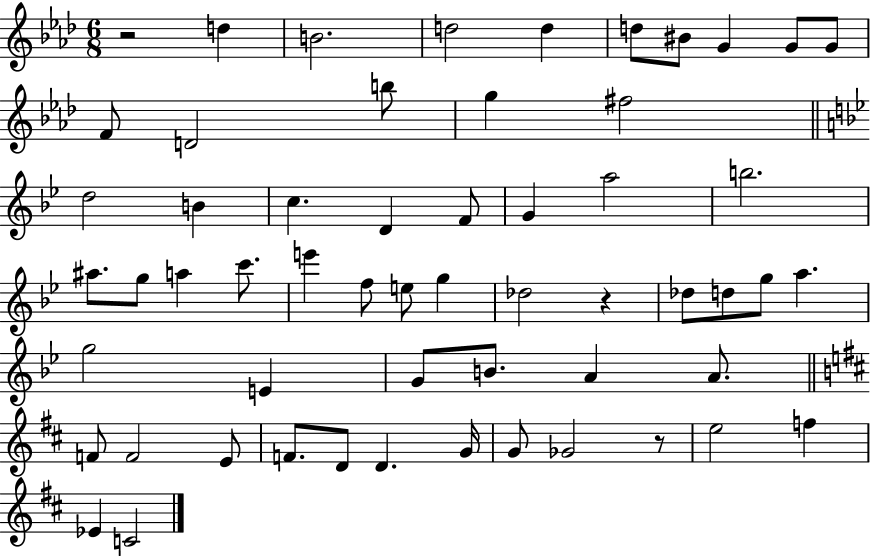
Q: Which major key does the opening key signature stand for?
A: Ab major